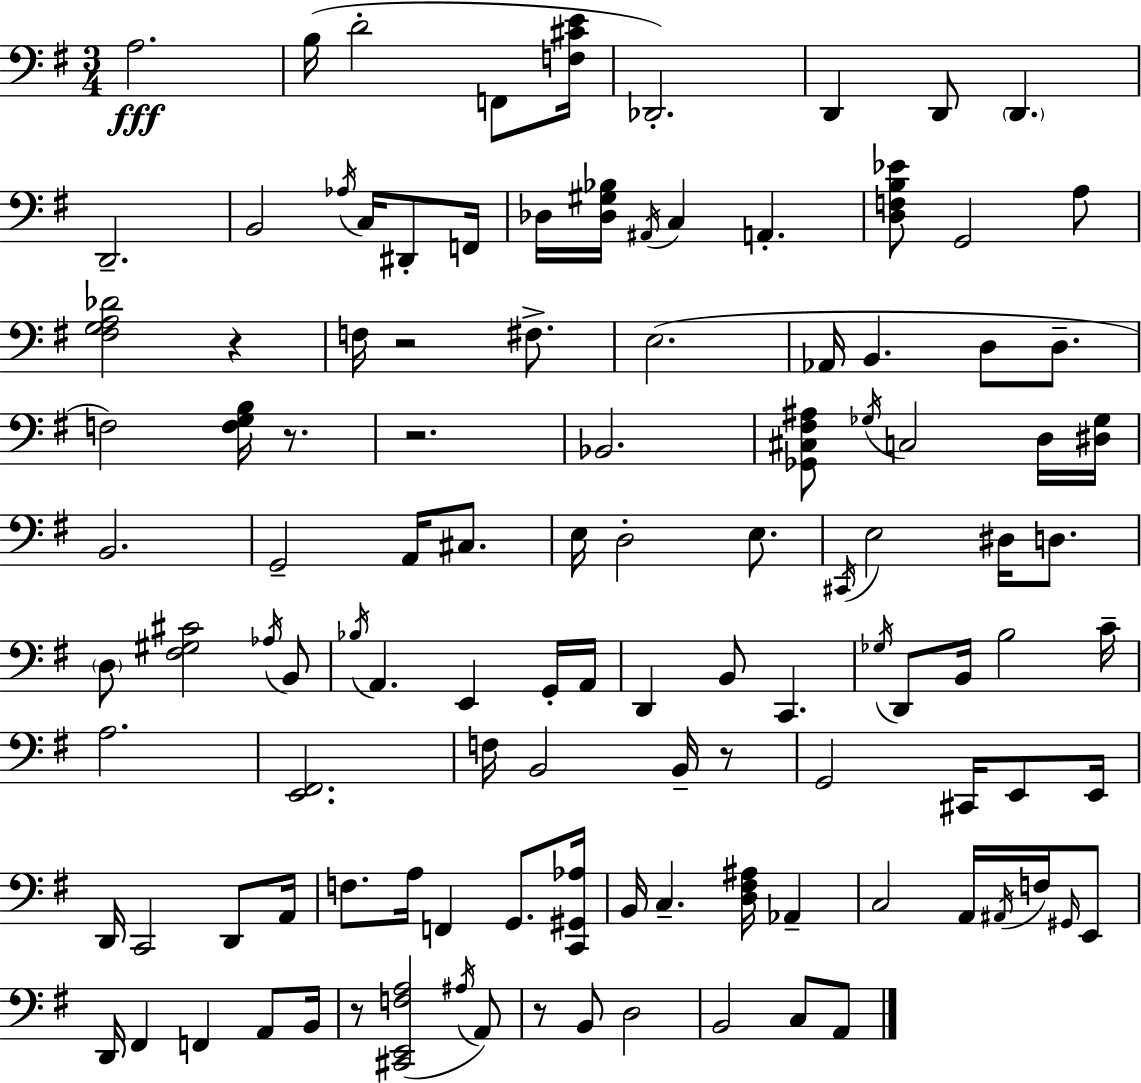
{
  \clef bass
  \numericTimeSignature
  \time 3/4
  \key e \minor
  a2.\fff | b16( d'2-. f,8 <f cis' e'>16 | des,2.-.) | d,4 d,8 \parenthesize d,4. | \break d,2.-- | b,2 \acciaccatura { aes16 } c16 dis,8-. f,16 | des16 <des gis bes>16 \acciaccatura { ais,16 } c4 a,4.-. | <d f b ees'>8 g,2 a8 | \break <fis g a des'>2 r4 | f16 r2 fis8.-> | e2.( | aes,16 b,4. d8 d8.-- | \break f2) <f g b>16 r8. | r2. | bes,2. | <ges, cis fis ais>8 \acciaccatura { ges16 } c2 d16 <dis ges>16 | \break b,2. | g,2-- a,16 cis8. | e16 d2-. e8. | \acciaccatura { cis,16 } e2 dis16 d8. | \break \parenthesize d8 <fis gis cis'>2 \acciaccatura { aes16 } b,8 | \acciaccatura { bes16 } a,4. e,4 g,16-. a,16 | d,4 b,8 c,4. | \acciaccatura { ges16 } d,8 b,16 b2 c'16-- | \break a2. | <e, fis,>2. | f16 b,2 b,16-- r8 | g,2 cis,16 e,8 e,16 | \break d,16 c,2 d,8 a,16 | f8. a16 f,4 g,8. <c, gis, aes>16 | b,16 c4.-- <d fis ais>16 aes,4-- | c2 a,16 \acciaccatura { ais,16 } f16 \grace { gis,16 } e,8 | \break d,16 fis,4 f,4 a,8 b,16 | r8 <cis, e, f a>2( \acciaccatura { ais16 } a,8) | r8 b,8 d2 | b,2 c8 a,8 | \break \bar "|."
}